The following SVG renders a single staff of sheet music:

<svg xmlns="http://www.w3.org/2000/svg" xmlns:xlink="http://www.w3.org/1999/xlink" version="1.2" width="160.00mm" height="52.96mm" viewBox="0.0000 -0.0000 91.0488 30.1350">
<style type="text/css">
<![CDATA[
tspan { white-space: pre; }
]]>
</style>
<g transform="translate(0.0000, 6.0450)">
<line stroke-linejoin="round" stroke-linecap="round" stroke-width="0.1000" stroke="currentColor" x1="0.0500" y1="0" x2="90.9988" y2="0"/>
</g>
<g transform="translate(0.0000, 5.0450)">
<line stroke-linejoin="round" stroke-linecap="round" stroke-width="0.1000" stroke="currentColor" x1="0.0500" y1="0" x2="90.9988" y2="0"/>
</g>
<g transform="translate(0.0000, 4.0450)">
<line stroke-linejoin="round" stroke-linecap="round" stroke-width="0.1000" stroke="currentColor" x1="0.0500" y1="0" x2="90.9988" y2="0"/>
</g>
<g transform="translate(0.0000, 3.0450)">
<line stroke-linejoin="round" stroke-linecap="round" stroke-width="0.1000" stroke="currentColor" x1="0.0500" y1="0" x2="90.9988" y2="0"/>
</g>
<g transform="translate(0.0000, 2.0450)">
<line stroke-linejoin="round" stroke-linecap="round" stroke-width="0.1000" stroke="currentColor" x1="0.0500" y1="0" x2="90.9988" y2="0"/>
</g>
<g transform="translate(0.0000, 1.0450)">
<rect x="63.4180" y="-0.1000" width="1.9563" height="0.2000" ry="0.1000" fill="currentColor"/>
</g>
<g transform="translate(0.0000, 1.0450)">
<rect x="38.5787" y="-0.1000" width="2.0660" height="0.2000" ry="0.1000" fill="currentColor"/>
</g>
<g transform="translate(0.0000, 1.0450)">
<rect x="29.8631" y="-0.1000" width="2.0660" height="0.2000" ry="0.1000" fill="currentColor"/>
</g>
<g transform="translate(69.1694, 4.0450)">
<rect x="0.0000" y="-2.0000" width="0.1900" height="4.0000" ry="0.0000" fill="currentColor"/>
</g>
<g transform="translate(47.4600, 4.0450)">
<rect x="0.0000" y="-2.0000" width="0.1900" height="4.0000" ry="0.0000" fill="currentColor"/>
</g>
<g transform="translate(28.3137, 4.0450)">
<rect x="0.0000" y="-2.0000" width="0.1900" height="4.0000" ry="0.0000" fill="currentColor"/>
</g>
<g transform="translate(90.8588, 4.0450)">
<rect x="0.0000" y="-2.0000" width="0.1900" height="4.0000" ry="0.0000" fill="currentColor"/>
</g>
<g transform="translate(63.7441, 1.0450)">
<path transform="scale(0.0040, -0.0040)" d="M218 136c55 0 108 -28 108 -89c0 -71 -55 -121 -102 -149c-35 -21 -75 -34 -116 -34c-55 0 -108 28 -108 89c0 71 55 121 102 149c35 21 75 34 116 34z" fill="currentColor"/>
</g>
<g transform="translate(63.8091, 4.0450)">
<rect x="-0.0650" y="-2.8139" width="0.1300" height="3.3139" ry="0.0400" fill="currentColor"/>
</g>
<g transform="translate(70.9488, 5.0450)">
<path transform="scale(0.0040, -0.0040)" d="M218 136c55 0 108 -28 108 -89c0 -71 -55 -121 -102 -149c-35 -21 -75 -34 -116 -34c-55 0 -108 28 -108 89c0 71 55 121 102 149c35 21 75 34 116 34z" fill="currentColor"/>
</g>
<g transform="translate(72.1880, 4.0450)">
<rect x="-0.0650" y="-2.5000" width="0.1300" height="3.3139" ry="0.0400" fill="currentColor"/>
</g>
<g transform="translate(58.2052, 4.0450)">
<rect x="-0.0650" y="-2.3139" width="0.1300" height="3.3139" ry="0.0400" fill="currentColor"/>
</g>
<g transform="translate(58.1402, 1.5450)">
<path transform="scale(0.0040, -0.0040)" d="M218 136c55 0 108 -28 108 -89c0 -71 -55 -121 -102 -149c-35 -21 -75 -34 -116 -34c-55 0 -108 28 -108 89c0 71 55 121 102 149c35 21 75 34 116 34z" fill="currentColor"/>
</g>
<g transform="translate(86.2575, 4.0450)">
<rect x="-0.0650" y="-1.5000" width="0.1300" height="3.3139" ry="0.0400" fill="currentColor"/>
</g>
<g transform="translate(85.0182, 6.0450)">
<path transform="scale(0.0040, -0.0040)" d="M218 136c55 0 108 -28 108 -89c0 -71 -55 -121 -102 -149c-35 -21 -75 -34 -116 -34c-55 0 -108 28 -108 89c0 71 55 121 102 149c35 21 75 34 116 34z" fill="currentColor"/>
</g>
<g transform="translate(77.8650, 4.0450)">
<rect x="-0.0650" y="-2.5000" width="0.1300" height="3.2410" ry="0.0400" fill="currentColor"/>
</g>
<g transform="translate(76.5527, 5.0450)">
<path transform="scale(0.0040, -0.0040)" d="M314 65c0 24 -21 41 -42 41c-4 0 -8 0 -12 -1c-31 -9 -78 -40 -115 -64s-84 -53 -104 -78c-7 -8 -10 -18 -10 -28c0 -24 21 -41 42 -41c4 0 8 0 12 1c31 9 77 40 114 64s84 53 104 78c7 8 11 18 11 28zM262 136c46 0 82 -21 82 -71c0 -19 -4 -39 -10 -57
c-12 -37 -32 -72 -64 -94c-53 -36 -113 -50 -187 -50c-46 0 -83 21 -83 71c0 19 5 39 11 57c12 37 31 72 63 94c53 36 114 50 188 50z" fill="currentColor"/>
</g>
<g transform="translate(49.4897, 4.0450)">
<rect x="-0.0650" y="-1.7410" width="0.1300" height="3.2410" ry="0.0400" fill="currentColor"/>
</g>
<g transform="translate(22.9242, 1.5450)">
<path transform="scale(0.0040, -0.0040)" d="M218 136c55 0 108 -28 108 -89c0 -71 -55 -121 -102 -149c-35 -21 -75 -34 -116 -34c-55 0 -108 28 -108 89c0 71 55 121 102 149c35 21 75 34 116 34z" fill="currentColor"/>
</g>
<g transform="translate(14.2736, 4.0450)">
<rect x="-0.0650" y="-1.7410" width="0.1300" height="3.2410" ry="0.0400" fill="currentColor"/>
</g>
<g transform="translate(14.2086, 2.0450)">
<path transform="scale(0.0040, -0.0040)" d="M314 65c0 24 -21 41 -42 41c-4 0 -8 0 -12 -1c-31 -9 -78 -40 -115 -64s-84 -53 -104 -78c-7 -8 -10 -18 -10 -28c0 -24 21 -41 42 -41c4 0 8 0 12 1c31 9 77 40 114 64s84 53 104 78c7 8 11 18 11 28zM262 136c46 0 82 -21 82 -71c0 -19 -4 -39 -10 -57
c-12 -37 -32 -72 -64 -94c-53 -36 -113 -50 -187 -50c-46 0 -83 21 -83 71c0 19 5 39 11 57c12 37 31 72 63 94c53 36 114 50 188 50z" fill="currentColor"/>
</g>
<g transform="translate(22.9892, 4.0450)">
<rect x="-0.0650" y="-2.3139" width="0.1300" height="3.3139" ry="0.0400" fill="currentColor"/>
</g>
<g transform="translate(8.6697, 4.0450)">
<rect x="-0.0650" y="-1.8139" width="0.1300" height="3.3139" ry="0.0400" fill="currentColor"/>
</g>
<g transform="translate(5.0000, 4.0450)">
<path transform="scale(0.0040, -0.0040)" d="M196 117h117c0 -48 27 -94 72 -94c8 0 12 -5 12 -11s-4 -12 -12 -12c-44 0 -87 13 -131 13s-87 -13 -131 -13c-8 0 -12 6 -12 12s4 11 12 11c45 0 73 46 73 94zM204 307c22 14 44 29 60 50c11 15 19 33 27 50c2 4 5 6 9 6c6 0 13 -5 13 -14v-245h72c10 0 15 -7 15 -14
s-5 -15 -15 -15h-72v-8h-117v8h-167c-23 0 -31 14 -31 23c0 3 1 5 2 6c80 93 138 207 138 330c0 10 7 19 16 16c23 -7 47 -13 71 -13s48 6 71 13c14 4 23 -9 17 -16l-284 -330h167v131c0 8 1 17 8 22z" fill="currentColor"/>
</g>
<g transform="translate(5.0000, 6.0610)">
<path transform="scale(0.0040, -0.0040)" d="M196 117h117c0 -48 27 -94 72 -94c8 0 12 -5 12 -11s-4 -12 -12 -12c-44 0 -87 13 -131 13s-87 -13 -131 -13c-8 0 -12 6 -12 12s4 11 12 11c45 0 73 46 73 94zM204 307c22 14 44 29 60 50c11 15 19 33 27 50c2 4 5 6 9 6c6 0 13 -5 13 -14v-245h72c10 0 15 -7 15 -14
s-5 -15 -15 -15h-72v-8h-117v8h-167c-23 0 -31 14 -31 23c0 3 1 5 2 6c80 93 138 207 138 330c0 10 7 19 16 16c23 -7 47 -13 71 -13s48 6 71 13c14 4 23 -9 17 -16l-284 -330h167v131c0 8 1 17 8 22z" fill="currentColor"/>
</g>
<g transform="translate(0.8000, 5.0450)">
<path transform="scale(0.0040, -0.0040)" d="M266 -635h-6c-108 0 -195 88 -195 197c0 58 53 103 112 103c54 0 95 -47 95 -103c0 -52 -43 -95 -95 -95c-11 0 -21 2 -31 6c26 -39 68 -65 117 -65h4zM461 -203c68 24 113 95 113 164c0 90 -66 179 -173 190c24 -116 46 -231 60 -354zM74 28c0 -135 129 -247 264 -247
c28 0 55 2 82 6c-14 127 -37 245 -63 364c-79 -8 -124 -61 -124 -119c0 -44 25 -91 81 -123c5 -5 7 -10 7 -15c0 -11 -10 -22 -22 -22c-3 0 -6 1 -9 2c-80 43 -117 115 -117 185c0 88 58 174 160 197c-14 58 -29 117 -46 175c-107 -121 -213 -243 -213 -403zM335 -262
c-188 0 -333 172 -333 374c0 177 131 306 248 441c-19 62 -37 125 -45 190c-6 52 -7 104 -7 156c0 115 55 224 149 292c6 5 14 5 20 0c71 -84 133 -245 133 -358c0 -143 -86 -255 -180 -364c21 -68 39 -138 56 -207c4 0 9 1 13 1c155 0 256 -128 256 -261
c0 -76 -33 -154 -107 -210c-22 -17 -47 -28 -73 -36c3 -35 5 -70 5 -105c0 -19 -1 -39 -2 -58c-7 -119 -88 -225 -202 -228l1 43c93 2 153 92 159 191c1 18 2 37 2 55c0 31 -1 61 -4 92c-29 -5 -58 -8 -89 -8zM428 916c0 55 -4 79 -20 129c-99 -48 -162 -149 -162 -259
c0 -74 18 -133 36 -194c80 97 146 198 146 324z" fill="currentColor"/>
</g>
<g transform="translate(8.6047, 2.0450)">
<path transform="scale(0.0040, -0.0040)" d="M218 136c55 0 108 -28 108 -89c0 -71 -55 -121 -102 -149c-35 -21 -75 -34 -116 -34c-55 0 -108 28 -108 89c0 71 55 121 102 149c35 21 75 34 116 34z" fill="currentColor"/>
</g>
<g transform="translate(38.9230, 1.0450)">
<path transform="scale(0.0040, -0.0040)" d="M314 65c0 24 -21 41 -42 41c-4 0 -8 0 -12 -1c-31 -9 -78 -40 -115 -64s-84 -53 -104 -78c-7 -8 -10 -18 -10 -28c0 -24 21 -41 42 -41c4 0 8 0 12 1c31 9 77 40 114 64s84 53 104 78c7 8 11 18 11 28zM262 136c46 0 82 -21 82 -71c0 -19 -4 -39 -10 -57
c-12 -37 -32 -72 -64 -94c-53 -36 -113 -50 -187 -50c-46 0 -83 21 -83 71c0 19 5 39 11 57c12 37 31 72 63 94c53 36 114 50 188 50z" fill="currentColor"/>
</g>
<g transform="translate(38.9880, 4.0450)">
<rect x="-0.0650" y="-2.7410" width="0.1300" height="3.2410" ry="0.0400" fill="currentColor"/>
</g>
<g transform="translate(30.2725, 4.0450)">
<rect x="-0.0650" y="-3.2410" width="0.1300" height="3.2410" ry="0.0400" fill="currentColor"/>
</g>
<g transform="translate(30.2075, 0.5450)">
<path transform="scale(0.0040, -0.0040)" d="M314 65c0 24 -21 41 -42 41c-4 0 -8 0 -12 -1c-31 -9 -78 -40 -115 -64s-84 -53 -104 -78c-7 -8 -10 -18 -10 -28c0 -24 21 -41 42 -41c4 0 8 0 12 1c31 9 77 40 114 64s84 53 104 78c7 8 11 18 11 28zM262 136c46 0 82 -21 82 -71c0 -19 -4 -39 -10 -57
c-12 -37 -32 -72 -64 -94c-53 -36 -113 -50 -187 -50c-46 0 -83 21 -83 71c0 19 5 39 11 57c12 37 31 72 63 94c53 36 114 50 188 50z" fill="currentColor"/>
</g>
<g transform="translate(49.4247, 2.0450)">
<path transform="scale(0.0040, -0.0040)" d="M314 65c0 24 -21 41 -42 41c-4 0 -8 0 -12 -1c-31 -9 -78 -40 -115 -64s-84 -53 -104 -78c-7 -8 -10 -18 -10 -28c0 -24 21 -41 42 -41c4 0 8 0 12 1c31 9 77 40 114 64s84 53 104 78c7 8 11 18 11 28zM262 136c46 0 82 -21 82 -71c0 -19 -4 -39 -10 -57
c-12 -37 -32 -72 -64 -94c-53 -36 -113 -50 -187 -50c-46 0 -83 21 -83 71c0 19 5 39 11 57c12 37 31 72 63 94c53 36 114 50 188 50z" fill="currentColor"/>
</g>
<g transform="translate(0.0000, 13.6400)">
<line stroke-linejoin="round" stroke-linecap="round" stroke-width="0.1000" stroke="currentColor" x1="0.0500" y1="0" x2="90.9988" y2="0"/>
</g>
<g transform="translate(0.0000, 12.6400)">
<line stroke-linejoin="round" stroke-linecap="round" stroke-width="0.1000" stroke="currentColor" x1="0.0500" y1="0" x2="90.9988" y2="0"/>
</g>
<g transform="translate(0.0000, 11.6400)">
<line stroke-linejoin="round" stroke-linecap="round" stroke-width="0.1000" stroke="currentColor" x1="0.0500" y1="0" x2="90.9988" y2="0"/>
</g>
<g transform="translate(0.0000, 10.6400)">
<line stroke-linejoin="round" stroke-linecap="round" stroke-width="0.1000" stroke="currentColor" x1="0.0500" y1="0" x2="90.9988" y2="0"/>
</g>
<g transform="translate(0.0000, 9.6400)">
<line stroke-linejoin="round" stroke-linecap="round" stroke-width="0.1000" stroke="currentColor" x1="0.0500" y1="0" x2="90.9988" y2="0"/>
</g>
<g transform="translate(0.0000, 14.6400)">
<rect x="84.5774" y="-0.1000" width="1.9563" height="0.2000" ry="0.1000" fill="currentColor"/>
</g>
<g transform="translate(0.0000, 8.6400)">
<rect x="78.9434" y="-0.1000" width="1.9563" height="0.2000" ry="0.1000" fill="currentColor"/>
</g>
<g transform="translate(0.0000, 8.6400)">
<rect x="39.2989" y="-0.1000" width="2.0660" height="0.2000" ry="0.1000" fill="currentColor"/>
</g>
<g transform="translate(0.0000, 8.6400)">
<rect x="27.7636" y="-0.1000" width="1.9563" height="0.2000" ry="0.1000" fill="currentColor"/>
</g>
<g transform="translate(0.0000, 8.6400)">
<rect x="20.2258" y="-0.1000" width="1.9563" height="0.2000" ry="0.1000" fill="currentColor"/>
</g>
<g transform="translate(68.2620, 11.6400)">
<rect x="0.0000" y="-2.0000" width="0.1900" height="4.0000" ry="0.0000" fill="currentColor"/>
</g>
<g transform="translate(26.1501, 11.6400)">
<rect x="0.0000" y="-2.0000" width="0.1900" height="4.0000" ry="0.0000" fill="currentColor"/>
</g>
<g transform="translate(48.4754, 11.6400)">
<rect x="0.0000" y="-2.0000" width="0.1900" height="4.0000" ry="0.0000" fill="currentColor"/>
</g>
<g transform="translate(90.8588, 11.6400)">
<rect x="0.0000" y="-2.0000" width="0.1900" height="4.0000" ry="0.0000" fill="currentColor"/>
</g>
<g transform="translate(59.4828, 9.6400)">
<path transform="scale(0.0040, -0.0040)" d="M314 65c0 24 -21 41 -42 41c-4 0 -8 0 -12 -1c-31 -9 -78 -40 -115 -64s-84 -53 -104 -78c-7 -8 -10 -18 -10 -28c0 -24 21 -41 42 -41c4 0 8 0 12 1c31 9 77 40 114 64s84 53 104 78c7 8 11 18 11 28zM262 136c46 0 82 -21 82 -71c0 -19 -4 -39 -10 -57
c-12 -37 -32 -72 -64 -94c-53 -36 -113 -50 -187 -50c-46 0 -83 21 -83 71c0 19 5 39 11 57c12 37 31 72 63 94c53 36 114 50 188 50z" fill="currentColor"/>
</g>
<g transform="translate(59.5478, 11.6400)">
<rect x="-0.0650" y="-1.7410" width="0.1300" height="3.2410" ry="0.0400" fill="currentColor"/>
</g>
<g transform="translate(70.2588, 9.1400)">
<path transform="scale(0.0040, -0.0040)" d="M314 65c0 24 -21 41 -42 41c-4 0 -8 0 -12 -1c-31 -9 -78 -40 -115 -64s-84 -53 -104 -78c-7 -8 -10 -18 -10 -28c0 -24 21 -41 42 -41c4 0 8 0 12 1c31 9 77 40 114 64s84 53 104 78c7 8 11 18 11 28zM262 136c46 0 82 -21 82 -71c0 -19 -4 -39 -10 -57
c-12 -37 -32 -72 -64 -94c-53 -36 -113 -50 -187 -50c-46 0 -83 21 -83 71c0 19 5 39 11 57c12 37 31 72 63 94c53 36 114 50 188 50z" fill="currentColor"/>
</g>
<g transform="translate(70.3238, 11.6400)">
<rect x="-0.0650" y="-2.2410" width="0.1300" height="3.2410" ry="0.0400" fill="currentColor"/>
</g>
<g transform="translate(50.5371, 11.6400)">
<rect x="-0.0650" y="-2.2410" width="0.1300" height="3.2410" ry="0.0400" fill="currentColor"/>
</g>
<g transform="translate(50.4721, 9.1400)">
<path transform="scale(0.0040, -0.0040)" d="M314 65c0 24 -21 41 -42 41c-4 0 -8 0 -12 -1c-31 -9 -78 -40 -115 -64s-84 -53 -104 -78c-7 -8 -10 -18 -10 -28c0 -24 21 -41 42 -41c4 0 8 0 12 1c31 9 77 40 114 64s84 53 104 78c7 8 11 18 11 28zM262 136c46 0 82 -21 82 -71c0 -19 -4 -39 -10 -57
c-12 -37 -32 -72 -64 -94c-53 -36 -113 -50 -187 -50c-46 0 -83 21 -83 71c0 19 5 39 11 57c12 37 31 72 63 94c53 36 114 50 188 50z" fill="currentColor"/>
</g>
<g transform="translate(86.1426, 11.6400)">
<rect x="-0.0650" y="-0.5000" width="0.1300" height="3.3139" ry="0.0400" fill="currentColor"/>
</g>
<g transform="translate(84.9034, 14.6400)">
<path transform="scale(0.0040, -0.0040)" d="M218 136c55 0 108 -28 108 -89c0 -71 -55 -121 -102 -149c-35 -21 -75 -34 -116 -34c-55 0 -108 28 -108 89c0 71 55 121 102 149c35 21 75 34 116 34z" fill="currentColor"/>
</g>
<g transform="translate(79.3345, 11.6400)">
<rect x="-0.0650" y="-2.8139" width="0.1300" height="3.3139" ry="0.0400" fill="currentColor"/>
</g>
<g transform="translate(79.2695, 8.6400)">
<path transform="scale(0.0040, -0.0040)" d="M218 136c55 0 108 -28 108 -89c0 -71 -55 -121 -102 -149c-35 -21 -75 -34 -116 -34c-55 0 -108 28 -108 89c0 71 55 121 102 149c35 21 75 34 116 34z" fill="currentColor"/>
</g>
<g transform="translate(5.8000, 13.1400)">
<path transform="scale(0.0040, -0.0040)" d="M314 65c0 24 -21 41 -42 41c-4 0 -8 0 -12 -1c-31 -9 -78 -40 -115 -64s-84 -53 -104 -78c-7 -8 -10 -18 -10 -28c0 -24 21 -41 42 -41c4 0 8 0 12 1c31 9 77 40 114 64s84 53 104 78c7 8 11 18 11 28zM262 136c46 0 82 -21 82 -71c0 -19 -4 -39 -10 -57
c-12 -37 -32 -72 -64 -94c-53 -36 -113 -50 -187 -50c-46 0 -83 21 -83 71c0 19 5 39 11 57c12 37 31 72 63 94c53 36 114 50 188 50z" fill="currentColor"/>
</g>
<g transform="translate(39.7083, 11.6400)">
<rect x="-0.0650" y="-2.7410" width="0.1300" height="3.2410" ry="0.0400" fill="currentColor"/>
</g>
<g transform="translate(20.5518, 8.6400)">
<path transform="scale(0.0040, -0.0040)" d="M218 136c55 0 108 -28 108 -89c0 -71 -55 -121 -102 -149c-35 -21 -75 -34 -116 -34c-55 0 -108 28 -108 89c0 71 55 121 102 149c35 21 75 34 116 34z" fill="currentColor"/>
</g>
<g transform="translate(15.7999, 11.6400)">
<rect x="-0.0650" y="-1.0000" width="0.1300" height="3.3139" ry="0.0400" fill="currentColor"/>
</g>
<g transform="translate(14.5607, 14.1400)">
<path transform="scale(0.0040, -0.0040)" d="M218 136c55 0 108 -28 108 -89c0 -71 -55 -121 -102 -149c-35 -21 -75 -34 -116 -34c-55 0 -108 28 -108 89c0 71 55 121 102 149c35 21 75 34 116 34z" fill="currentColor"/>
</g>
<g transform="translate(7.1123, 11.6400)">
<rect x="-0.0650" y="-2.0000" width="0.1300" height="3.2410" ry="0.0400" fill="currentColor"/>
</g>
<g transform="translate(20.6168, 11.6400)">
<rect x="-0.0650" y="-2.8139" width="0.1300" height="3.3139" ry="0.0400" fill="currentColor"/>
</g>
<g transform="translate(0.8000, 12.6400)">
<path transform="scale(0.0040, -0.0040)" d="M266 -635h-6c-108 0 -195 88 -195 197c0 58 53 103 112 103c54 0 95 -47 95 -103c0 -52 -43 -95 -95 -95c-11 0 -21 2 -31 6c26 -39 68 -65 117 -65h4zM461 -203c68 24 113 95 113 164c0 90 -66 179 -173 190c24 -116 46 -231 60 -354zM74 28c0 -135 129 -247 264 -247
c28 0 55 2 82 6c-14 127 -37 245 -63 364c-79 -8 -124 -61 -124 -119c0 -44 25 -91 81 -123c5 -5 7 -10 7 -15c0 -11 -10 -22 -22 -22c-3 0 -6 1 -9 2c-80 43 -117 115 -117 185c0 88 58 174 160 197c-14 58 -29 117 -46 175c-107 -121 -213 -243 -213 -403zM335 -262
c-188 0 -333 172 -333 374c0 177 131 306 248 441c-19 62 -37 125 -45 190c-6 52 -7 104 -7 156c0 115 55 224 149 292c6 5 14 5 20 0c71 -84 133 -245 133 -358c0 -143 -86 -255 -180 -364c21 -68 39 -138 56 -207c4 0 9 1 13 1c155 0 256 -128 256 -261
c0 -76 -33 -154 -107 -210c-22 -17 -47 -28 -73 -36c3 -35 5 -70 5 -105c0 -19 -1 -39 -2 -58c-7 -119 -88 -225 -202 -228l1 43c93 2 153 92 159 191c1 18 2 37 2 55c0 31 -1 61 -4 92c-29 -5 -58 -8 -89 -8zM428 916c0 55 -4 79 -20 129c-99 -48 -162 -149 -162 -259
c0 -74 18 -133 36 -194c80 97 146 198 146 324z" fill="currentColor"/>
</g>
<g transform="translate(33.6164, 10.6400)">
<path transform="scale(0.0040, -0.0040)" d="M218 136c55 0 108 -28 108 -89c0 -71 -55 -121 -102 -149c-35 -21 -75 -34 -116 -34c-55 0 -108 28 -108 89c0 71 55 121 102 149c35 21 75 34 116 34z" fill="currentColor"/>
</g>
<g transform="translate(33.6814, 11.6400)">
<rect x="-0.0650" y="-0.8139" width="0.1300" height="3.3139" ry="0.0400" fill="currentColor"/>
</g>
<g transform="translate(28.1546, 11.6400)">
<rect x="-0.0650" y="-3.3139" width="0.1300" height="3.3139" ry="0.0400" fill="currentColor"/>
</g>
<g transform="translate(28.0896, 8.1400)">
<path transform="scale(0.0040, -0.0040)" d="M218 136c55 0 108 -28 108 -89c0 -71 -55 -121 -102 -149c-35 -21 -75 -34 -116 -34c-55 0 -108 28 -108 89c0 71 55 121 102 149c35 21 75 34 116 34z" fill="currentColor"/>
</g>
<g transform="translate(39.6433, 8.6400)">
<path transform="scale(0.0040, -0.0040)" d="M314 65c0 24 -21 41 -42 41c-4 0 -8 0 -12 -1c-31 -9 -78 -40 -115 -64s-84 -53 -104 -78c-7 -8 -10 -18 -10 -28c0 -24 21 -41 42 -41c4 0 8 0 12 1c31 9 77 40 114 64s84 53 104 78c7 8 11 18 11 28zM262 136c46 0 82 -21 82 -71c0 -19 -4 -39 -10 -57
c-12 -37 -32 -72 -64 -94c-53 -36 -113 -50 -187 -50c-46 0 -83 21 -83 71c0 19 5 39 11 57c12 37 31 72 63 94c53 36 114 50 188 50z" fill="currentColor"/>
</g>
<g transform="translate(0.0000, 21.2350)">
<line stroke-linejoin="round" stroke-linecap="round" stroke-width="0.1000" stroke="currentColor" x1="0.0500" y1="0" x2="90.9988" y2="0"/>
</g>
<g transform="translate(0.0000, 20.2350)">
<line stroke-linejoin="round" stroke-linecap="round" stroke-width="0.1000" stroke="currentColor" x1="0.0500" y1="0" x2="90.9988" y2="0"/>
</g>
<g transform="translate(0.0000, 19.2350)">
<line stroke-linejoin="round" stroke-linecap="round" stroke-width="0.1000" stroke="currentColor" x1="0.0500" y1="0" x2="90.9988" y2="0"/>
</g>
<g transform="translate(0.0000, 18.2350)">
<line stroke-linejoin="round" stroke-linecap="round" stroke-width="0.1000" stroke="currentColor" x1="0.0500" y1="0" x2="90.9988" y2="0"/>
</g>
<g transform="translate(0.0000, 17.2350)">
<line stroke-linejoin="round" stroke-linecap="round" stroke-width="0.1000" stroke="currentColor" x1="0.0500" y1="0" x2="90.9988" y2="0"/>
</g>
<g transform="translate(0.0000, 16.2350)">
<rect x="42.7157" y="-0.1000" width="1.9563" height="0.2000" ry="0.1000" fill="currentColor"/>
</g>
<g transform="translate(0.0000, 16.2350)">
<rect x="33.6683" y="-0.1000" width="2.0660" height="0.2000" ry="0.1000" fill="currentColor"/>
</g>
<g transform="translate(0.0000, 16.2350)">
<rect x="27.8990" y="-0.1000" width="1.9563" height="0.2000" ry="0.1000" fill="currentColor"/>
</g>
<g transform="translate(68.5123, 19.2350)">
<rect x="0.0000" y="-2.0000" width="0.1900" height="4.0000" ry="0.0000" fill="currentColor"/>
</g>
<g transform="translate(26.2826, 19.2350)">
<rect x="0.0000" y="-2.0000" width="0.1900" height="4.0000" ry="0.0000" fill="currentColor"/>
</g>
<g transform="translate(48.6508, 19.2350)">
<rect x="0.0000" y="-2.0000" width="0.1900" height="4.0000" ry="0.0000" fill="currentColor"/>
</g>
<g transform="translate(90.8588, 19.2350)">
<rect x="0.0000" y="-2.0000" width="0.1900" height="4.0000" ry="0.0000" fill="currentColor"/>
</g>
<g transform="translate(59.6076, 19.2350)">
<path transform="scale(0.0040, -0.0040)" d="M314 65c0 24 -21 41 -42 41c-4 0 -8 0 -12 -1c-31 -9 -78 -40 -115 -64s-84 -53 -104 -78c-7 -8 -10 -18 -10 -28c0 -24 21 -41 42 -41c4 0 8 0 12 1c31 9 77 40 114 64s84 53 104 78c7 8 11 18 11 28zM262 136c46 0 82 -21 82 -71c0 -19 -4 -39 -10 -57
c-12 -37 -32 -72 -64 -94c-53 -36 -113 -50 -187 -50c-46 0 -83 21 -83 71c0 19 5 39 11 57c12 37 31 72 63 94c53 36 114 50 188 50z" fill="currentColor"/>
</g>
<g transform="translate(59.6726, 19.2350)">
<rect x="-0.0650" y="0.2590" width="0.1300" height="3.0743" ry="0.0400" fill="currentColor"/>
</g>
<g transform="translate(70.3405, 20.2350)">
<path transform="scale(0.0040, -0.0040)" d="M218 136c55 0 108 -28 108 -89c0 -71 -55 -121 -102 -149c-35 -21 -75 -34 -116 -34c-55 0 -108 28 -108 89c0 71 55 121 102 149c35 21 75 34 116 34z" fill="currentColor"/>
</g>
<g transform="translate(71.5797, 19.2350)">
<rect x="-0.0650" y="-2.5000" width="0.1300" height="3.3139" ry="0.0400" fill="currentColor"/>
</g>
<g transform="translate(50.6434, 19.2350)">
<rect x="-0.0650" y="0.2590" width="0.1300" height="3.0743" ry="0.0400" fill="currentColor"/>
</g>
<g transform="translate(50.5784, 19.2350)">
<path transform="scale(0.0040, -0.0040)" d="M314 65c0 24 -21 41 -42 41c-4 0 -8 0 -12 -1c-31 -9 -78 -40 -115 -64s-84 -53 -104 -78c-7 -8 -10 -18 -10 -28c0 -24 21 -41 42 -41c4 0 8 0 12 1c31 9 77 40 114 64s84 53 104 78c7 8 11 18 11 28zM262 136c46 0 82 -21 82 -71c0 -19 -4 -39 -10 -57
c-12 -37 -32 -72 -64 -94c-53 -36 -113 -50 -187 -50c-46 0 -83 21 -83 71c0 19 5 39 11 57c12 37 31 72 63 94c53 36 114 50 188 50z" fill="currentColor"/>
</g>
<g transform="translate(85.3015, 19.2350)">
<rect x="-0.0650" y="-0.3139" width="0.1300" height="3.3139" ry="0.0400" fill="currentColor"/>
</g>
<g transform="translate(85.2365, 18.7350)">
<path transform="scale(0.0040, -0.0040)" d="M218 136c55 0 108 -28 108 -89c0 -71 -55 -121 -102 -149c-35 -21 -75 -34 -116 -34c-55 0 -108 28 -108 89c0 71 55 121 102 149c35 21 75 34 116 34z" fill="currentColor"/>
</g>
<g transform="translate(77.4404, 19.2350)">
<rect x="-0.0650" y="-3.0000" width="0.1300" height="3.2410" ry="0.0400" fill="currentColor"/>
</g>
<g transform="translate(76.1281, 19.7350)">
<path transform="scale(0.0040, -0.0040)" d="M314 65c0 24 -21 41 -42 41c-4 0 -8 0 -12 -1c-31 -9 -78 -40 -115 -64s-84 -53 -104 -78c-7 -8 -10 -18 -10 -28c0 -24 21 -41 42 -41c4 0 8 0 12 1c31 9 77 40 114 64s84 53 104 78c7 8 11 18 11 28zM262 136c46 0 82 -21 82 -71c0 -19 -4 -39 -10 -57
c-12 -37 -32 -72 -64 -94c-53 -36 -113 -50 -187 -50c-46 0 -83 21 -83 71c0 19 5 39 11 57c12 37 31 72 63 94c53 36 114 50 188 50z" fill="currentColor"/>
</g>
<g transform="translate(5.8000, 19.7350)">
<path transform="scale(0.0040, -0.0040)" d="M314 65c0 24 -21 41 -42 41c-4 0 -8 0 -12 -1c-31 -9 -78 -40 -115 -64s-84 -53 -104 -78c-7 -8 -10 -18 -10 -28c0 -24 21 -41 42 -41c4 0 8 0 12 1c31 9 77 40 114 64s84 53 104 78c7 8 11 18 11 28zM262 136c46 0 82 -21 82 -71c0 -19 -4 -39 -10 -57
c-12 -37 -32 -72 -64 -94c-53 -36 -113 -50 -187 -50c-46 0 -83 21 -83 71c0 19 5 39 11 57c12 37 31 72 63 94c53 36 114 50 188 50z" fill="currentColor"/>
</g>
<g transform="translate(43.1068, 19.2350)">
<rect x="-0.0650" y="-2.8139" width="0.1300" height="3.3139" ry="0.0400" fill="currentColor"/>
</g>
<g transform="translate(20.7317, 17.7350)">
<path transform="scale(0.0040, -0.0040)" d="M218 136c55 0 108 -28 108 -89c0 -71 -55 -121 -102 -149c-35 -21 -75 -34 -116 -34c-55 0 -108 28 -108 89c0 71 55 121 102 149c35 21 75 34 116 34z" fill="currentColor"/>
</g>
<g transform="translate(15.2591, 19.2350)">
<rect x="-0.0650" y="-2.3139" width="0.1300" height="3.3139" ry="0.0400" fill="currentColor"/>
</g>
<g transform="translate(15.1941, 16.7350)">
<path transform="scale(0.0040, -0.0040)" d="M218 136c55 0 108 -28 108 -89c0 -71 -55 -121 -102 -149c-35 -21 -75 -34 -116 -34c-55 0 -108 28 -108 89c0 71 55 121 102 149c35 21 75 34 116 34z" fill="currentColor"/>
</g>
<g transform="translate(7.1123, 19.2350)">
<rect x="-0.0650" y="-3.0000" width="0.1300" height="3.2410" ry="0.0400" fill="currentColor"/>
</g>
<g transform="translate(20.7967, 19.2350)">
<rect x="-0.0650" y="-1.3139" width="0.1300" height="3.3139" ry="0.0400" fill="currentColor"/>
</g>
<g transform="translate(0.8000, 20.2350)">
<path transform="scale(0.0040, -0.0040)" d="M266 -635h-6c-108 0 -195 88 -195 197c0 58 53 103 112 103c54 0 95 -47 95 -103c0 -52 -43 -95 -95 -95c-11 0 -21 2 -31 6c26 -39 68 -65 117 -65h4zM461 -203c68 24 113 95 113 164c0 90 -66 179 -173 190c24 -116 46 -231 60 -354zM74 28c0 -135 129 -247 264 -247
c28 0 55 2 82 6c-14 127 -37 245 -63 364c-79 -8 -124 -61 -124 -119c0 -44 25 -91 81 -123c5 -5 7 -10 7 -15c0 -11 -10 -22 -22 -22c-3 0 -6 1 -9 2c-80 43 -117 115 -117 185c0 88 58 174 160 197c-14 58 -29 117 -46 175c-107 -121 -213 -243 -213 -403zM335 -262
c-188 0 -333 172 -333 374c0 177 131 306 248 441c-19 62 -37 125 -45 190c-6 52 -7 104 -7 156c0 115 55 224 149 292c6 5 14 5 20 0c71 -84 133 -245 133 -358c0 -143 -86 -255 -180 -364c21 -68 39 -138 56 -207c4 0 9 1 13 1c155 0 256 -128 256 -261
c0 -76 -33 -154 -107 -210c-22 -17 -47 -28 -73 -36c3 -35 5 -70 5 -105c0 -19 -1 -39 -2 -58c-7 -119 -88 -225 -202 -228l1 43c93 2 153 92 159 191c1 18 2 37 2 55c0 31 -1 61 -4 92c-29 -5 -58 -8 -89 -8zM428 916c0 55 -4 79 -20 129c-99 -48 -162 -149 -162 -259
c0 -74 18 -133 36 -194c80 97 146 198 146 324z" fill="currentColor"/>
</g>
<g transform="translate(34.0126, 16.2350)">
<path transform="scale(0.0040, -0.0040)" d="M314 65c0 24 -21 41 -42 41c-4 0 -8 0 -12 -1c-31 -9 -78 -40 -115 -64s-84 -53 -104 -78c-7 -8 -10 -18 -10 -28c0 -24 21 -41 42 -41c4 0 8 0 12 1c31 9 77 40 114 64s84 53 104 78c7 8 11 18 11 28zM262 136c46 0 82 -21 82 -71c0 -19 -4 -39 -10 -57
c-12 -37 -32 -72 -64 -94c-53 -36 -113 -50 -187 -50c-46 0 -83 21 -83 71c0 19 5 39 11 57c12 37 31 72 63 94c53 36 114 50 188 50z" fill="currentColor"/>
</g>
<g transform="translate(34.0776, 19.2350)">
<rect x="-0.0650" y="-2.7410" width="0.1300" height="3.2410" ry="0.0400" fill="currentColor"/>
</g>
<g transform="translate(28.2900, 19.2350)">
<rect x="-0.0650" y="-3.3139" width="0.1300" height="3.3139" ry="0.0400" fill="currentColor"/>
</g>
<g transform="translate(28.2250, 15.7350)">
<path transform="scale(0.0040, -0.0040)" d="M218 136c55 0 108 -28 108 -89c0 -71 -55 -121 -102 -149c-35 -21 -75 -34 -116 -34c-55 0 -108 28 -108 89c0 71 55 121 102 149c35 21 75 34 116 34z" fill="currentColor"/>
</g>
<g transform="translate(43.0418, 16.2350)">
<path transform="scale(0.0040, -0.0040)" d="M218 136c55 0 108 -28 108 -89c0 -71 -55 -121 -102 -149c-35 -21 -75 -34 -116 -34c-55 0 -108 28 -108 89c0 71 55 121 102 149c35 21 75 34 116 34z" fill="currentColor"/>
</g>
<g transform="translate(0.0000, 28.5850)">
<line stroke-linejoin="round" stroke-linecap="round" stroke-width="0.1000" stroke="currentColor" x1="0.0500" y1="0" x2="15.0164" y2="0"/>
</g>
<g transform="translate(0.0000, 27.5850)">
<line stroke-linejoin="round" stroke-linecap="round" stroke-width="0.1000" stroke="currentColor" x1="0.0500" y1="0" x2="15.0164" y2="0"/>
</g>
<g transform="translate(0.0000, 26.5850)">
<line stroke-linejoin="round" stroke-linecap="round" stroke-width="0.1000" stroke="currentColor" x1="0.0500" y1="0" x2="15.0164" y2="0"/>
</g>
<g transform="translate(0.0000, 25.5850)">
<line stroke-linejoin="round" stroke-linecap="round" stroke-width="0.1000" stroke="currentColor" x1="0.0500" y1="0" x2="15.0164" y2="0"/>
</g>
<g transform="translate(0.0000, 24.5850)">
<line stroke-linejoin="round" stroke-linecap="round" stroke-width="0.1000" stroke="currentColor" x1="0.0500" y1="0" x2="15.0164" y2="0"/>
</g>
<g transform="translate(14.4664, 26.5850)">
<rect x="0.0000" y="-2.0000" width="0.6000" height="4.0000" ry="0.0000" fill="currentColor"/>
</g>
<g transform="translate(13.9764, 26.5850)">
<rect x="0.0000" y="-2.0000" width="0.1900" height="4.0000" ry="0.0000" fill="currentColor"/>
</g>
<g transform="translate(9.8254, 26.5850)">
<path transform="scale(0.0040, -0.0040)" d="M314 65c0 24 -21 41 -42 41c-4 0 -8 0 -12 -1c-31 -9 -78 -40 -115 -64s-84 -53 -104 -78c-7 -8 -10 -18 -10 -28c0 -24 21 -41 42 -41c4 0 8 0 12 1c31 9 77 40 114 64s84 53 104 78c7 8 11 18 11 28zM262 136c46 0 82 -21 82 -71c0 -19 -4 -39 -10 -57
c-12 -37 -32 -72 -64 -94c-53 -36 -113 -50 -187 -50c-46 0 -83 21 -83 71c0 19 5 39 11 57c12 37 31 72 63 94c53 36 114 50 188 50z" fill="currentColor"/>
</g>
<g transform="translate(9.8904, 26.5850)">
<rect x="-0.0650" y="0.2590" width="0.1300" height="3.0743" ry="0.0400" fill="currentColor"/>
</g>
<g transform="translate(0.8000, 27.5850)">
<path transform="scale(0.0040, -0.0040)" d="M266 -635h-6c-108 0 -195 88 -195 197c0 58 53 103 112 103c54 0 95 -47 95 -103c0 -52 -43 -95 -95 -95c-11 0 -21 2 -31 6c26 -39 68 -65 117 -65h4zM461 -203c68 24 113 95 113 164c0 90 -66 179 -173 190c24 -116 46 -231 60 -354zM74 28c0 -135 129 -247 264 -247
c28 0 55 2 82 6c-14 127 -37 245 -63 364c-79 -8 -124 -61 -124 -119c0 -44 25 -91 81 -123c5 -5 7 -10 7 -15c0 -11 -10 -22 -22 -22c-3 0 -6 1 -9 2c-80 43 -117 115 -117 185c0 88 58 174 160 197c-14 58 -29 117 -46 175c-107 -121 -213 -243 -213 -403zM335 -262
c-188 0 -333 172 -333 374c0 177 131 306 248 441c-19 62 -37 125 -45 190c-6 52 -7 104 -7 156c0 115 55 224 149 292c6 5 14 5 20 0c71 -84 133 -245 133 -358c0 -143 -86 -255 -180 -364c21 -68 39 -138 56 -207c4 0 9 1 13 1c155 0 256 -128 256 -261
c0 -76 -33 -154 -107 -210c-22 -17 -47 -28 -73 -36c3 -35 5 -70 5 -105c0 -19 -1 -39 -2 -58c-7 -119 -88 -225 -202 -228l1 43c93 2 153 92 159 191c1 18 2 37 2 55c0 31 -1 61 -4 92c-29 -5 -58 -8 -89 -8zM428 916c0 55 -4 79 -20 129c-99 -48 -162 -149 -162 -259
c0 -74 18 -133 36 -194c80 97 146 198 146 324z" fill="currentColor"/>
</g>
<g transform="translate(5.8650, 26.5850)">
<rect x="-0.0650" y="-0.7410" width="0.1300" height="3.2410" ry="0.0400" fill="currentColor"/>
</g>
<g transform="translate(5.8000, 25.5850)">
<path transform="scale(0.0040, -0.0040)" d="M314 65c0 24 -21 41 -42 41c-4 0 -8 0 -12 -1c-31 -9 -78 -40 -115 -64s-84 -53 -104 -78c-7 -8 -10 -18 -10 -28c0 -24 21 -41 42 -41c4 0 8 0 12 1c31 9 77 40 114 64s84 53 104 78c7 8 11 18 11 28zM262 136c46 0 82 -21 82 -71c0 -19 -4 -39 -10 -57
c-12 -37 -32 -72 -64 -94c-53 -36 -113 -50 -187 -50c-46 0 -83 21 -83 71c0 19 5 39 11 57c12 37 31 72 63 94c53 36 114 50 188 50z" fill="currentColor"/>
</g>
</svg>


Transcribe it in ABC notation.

X:1
T:
M:4/4
L:1/8
K:C
f2 f4 g2 | b4 a4 | f4 g2 a2 | G2 G4 E2 |
F4 D2 a2 | b2 d2 a4 | g4 f4 | g4 a2 C2 |
A4 g2 e2 | b2 a4 a2 | B4 B4 | G2 A4 c2 |
d4 B4 |]